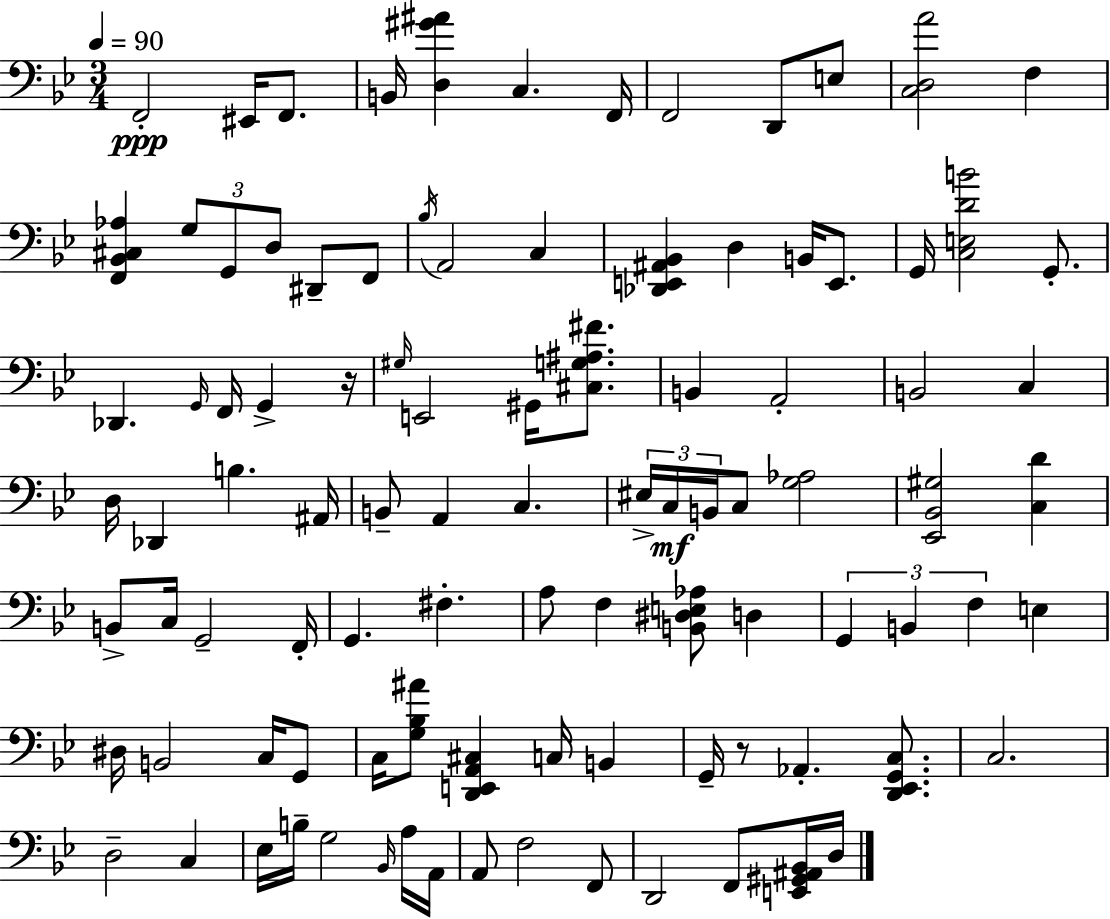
X:1
T:
M:3/4
L:1/8
Q:1/4=90
K:Gm clef=bass
!ppp!.F,,4 ^E,,/2 F,,3/2 | =B,,/2 [D,^G^A]2 C,3 F,,/2 | F,,4 D,, =E, | [C,D,A]4 F,2 |
[F,,B,,^C,_A,]2 (3G, G,, D, !tenuto!^D,, F,, | {/B,/2} A,,4 C,2 | [_D,,=E,,^A,,B,,]2 =D,2 =B,,/2 =E,,3/2 | G,,/2 [C,=E,D=B]4 .G,,3/2 |
_D,,3 {G,,/2} F,,/2 !accent!G,,2 z/2 | {^G,/2} =E,,4 ^G,,/2 [^C,=G,^A,^F]3/2 | =B,,2 .A,,4 | =B,,4 C,2 |
D,/2 _D,,2 =B,3 ^A,,/2 | !tenuto!=B,, A,,2 C,3 | (3!accent!^E,/2 !mf!C,/2 =B,,/2 C, [G,_A,]4 | [E,,B,,^G,]4 [C,D]2 |
!accent!=B,, C,/2 !tenuto!G,,4 .F,,/2 | G,,3 .^F,3 | A, F,2 [=B,,^D,=E,_A,] =D,2 | (3G,,2 =B,,2 F,2 =E,2 |
^D,/2 =B,,4 C,/2 G,, | C,/2 [G,B,^A] [D,,=E,,=A,,^C,]2 =C,/2 =B,,2 | !tenuto!G,,/2 z ._A,,3 [D,,E,,G,,C,]3/2 | C,6 |
!tenuto!D,4 C,2 | E,/2 !tenuto!=B,/2 G,4 {_B,,/2} A,/2 A,,/2 | A,, F,4 F,, | D,,4 F,, [=E,,^G,,^A,,B,,]/2 D,/2 |]